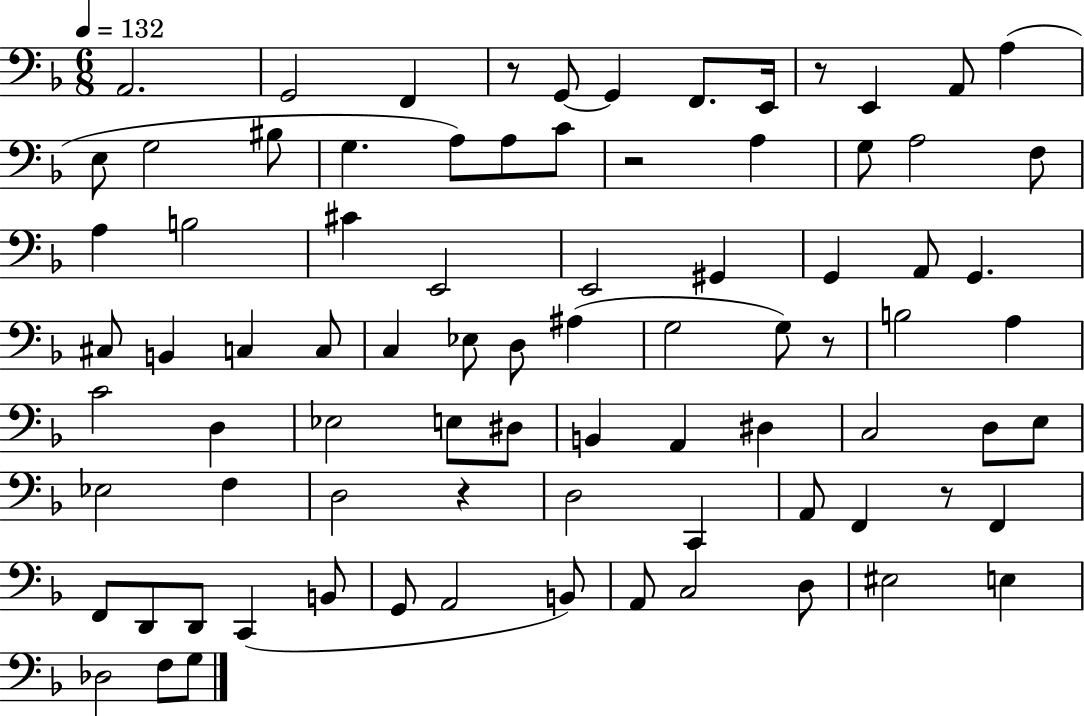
X:1
T:
M:6/8
L:1/8
Q:1/4=132
K:F clef=bass
A,,6 | G,,4 F,,2 | z G,,- G,,2 F,,3/2 E,,/2 | z E,,2 A,, (A,2 |
E, G,4 ^B, | G,3 A,) A, C | z4 A,2 | G, A,4 F, |
A,2 =B,4 | ^C2 E,,4 | E,,4 ^G,,2 | G,,2 A,, G,,3 |
^C, =B,,2 =C,2 =C, | C,2 _E, D, (^A,2 | G,4 G,) z | =B,4 A,2 |
C4 D,2 | _E,4 =E, ^D, | =B,,2 A,,2 ^D,2 | C,4 D, E, |
_E,4 F,2 | D,4 z2 | D,4 C,,2 | A,, F,,2 z F,,2 |
F,, D,, D,, (C,,2 =B,, | G,, A,,4 =B,,) | A,, C,4 D, | ^E,4 =E,2 |
_D,4 F, G, |]